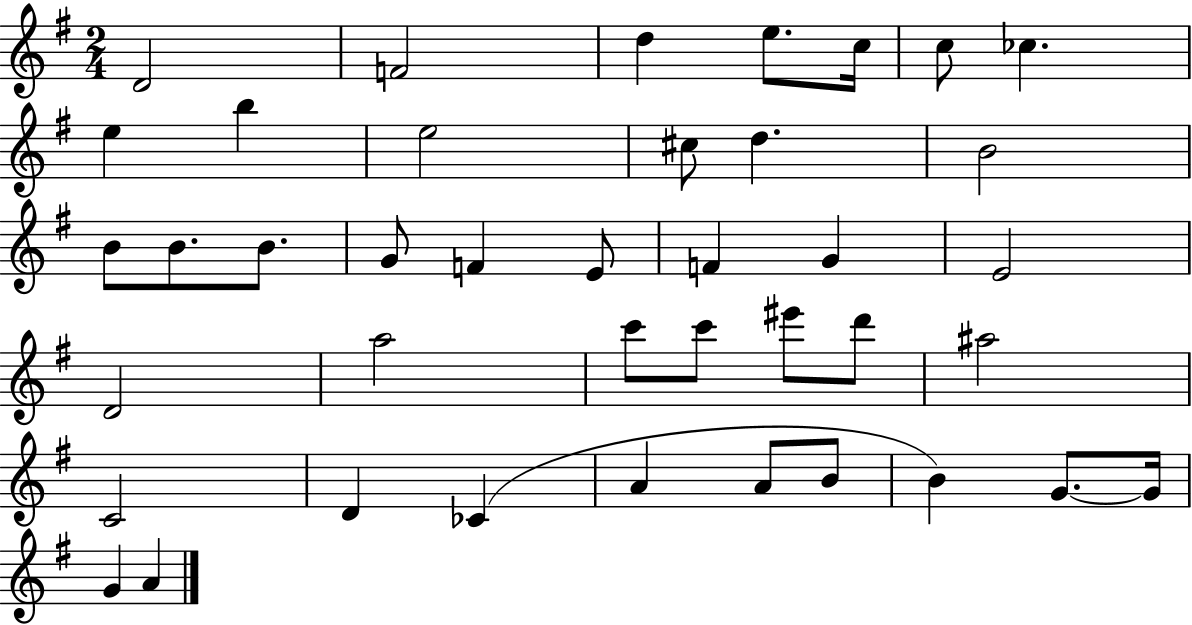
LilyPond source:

{
  \clef treble
  \numericTimeSignature
  \time 2/4
  \key g \major
  d'2 | f'2 | d''4 e''8. c''16 | c''8 ces''4. | \break e''4 b''4 | e''2 | cis''8 d''4. | b'2 | \break b'8 b'8. b'8. | g'8 f'4 e'8 | f'4 g'4 | e'2 | \break d'2 | a''2 | c'''8 c'''8 eis'''8 d'''8 | ais''2 | \break c'2 | d'4 ces'4( | a'4 a'8 b'8 | b'4) g'8.~ g'16 | \break g'4 a'4 | \bar "|."
}